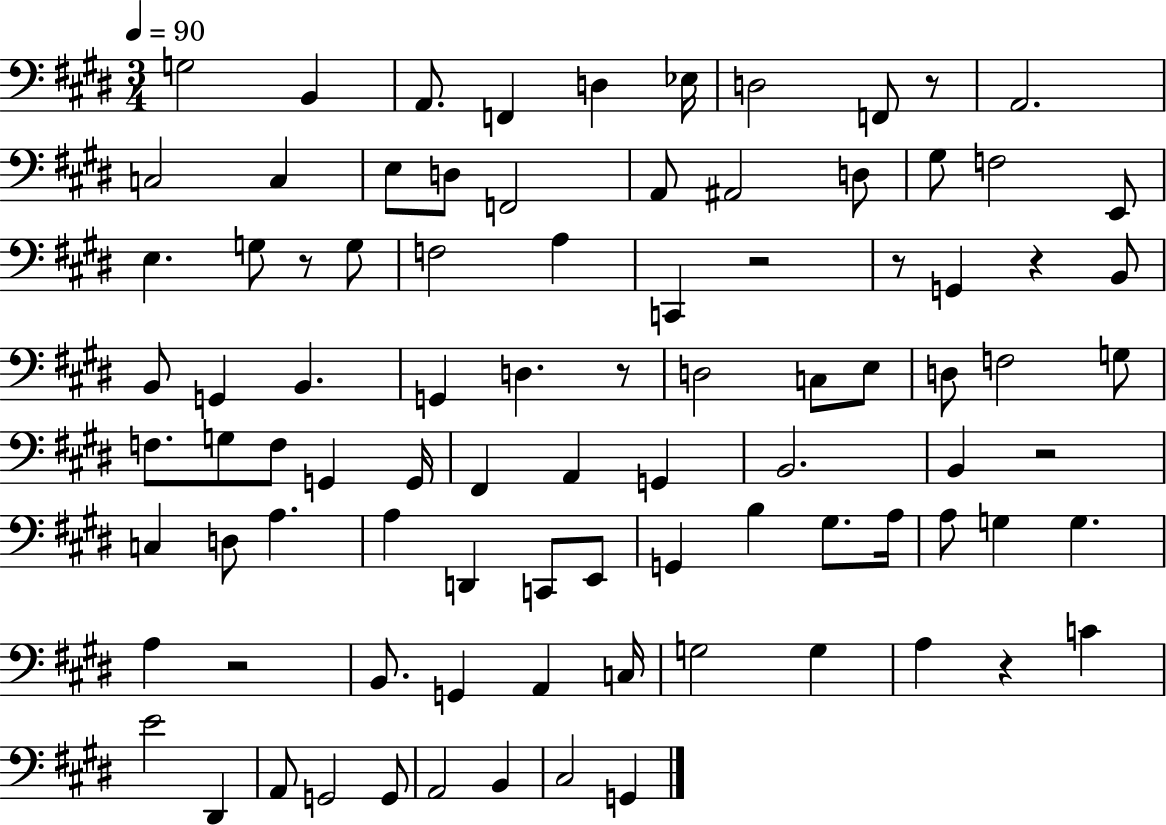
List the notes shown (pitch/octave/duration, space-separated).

G3/h B2/q A2/e. F2/q D3/q Eb3/s D3/h F2/e R/e A2/h. C3/h C3/q E3/e D3/e F2/h A2/e A#2/h D3/e G#3/e F3/h E2/e E3/q. G3/e R/e G3/e F3/h A3/q C2/q R/h R/e G2/q R/q B2/e B2/e G2/q B2/q. G2/q D3/q. R/e D3/h C3/e E3/e D3/e F3/h G3/e F3/e. G3/e F3/e G2/q G2/s F#2/q A2/q G2/q B2/h. B2/q R/h C3/q D3/e A3/q. A3/q D2/q C2/e E2/e G2/q B3/q G#3/e. A3/s A3/e G3/q G3/q. A3/q R/h B2/e. G2/q A2/q C3/s G3/h G3/q A3/q R/q C4/q E4/h D#2/q A2/e G2/h G2/e A2/h B2/q C#3/h G2/q